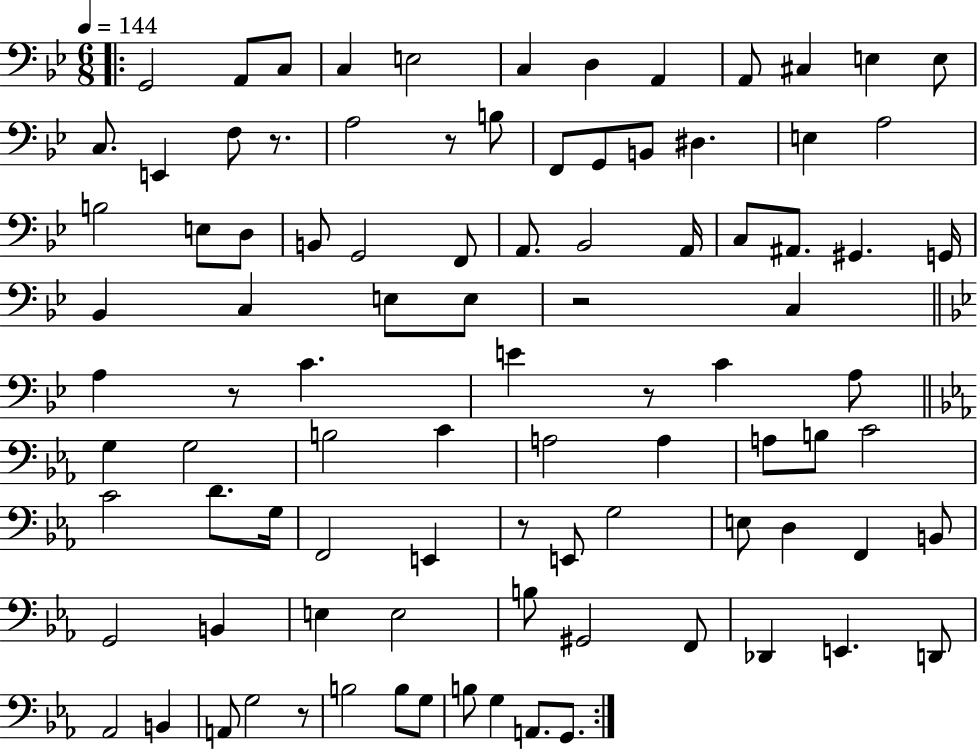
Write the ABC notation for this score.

X:1
T:
M:6/8
L:1/8
Q:1/4=144
K:Bb clef=bass
|: G,,4 A,, C, | C,2 =E,4 | C,2 D,2 A,,2 | A,, ^C,2 =E,2 =E, |
C,3/2 =E,,2 F, z3/2 | A,4 z =B, | F,, G,, =B,, ^D,3 | =E,2 A,4 |
=B,4 =E, D, | =B,, G,,4 F,, | A,,3/2 B,,4 A,,/2 | C, ^A,,3/2 ^G,,3 =G,,/2 |
B,,2 C,2 =E, =E, | z4 C,2 ||
K:Bb clef=bass
A,2 z C3 | =E2 z C2 A, ||
K:Cm clef=bass
G,2 G,4 | =B,4 C2 | =A,4 =A,2 | =A, =B, C4 |
C4 D3/2 G,/2 | F,,4 =E,,2 | z =E,, G,4 | =E, D,2 F,,2 =B,, |
G,,4 =B,,2 | =E,2 =E,4 | =B, ^G,,4 F,, | _D,,2 =E,,3 =D,, |
A,,4 =B,,2 | =A,, G,4 z | =B,4 =B, G, | =B, G,2 =A,,3/2 G,,3/2 :|